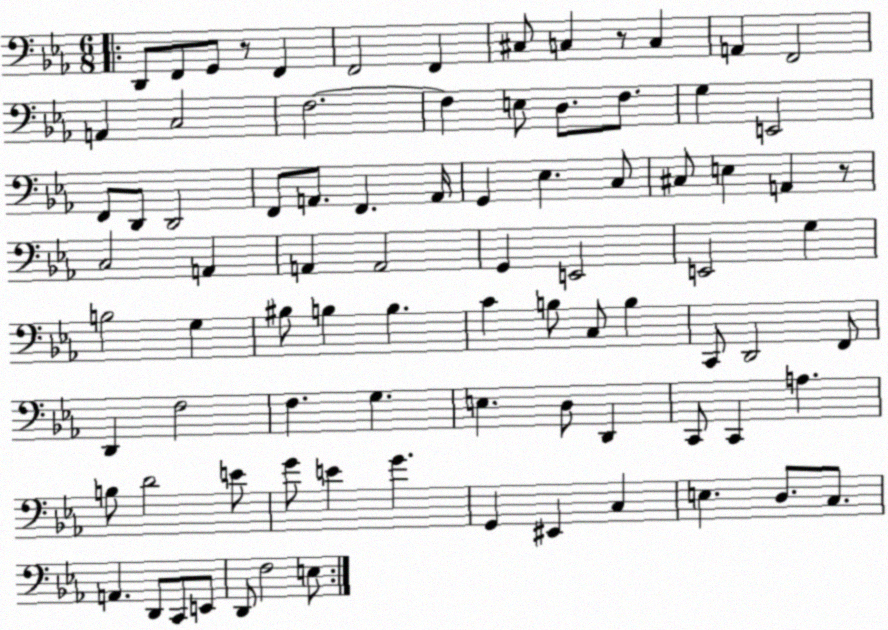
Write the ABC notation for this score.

X:1
T:
M:6/8
L:1/8
K:Eb clef=bass
|: D,, F,, G,, z F,,2 | F,,4 F,,2 | ^C, =C,2 z =C,2 | =A,,2 F,,4 |
=A,,2 C,4 | F,6- | F,2 =E, D,3/2 F,3/2 | G,2 =E,,4 |
F,, D,, D,,4 | F,, =A,,3/2 F,,3 =A,,/2 | G,,2 E,3 C, | ^C, =E,2 =A,,2 z |
C,4 =A,,2 | =A,,2 =A,,4 | G,,2 =E,,4 | =E,,4 G,2 |
=B,4 G,2 | ^B, =B,2 =B,3 | C2 =B, C, =B,2 | C,, D,,4 F,, |
D,,2 F,4 | F,3 G,3 | =E,3 D, D,,2 | C,, C,,2 =A,3 |
=B, D4 =E | G =E2 G3 | G,,2 ^E,,2 C,2 | =E,3 D,3/2 C,3/2 |
=A,,3 D,, C,, =E,, | D,, F,4 =E, :|